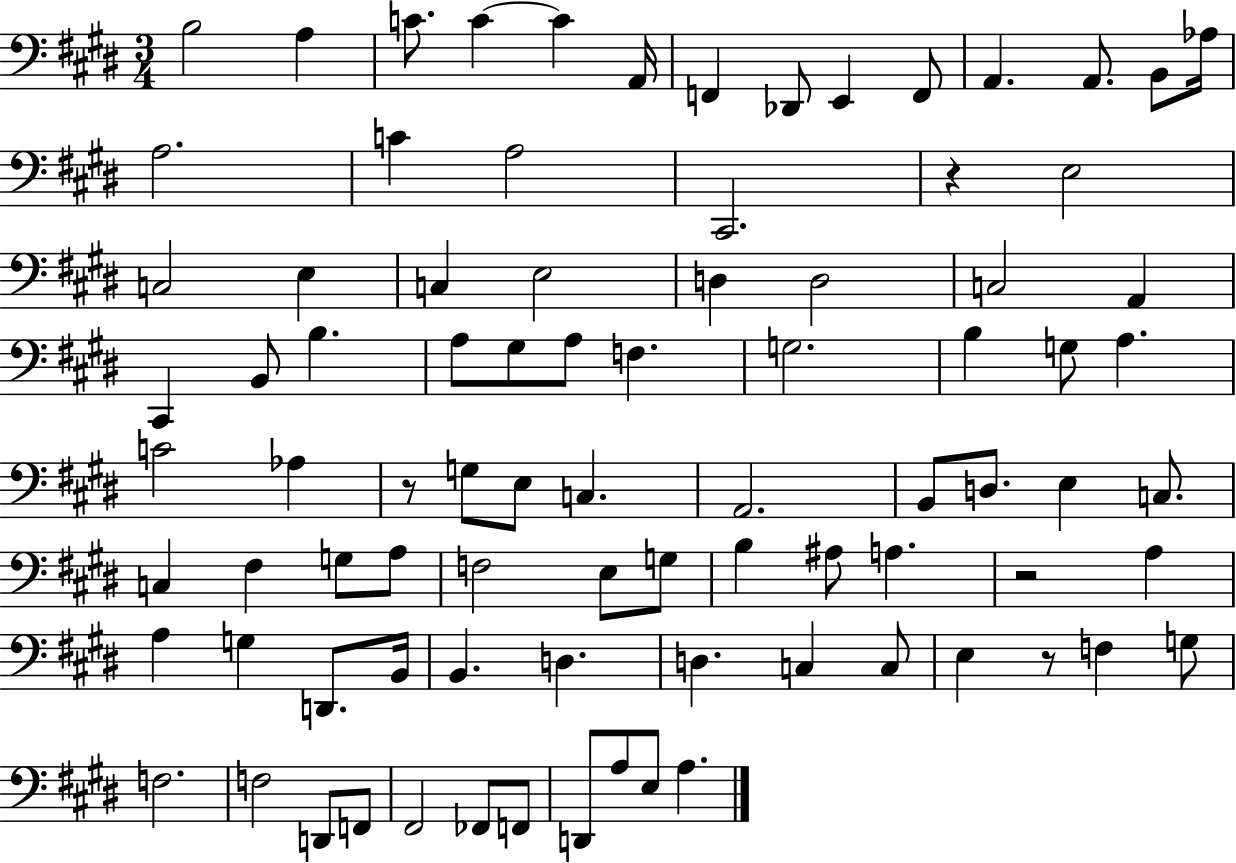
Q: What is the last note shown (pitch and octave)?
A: A3